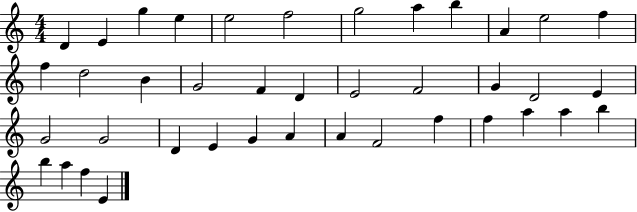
{
  \clef treble
  \numericTimeSignature
  \time 4/4
  \key c \major
  d'4 e'4 g''4 e''4 | e''2 f''2 | g''2 a''4 b''4 | a'4 e''2 f''4 | \break f''4 d''2 b'4 | g'2 f'4 d'4 | e'2 f'2 | g'4 d'2 e'4 | \break g'2 g'2 | d'4 e'4 g'4 a'4 | a'4 f'2 f''4 | f''4 a''4 a''4 b''4 | \break b''4 a''4 f''4 e'4 | \bar "|."
}